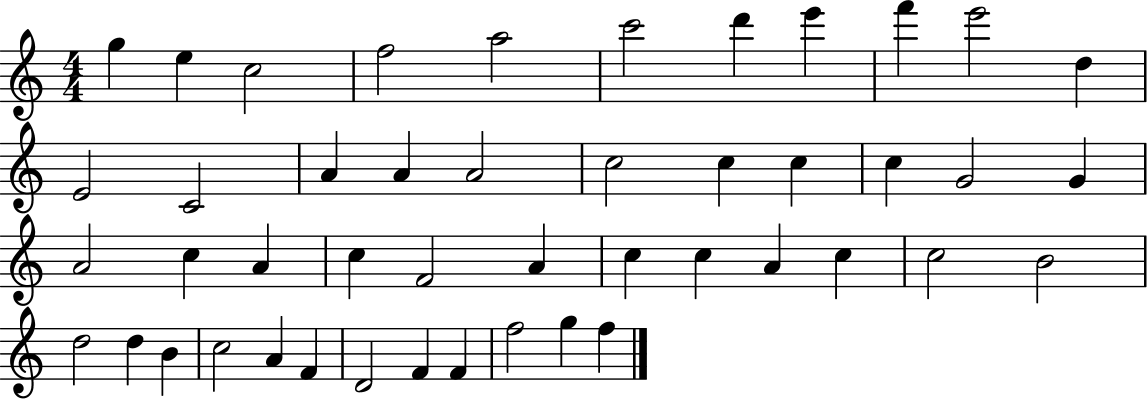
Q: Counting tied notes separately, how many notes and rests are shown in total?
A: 46